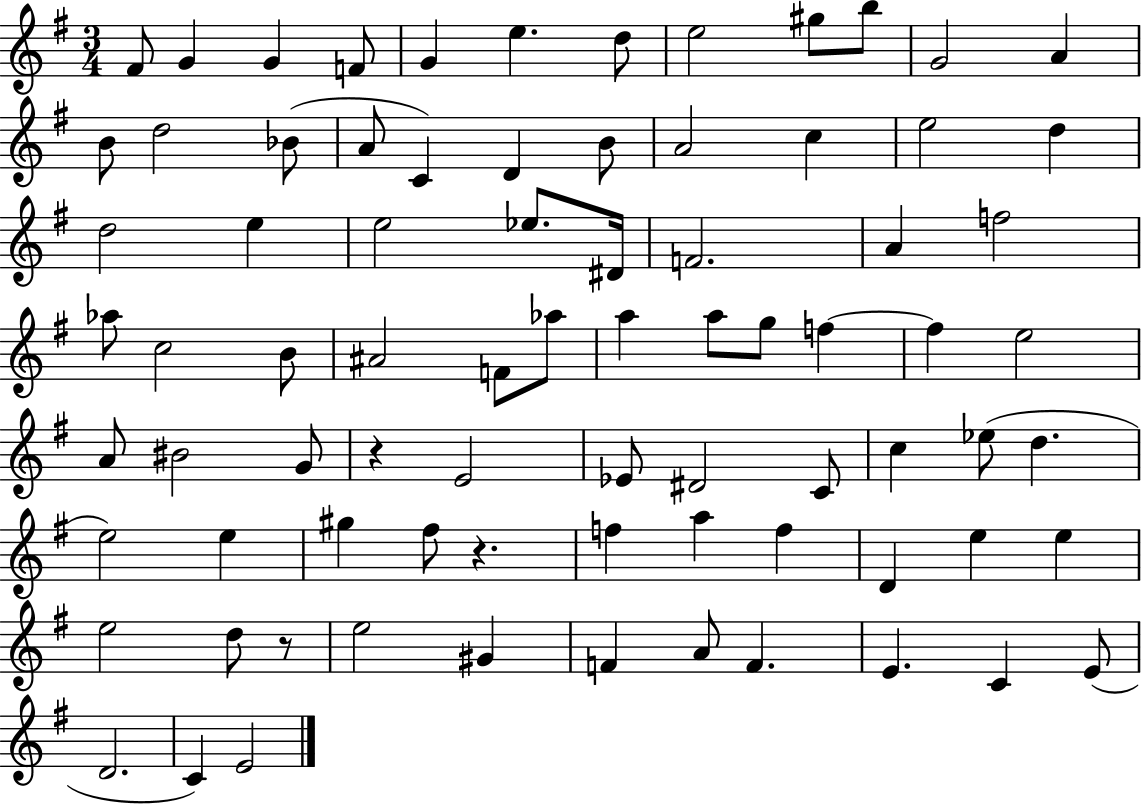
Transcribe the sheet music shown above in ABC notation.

X:1
T:
M:3/4
L:1/8
K:G
F G2 G2 =F | G2 e3 d | e4 ^g b | G4 A2 |
B d4 (_B | A C2) D2 B | A4 c2 | e4 d2 |
d4 e2 | e4 _e3/2 ^D/2 | =F6 | A2 =f4 |
_a c4 B | ^A4 =F _a | a2 a g =f2- | =f2 e4 |
A ^B4 G | z2 E4 | _E ^D4 C | c2 (_e d3 |
e4) e2 | ^g2 f z3 | =f2 a2 =f2 | D2 e2 e2 |
e4 d z | e4 ^G2 | =F2 A =F3 | E3 C2 (E |
D6 | C2) E4 |]